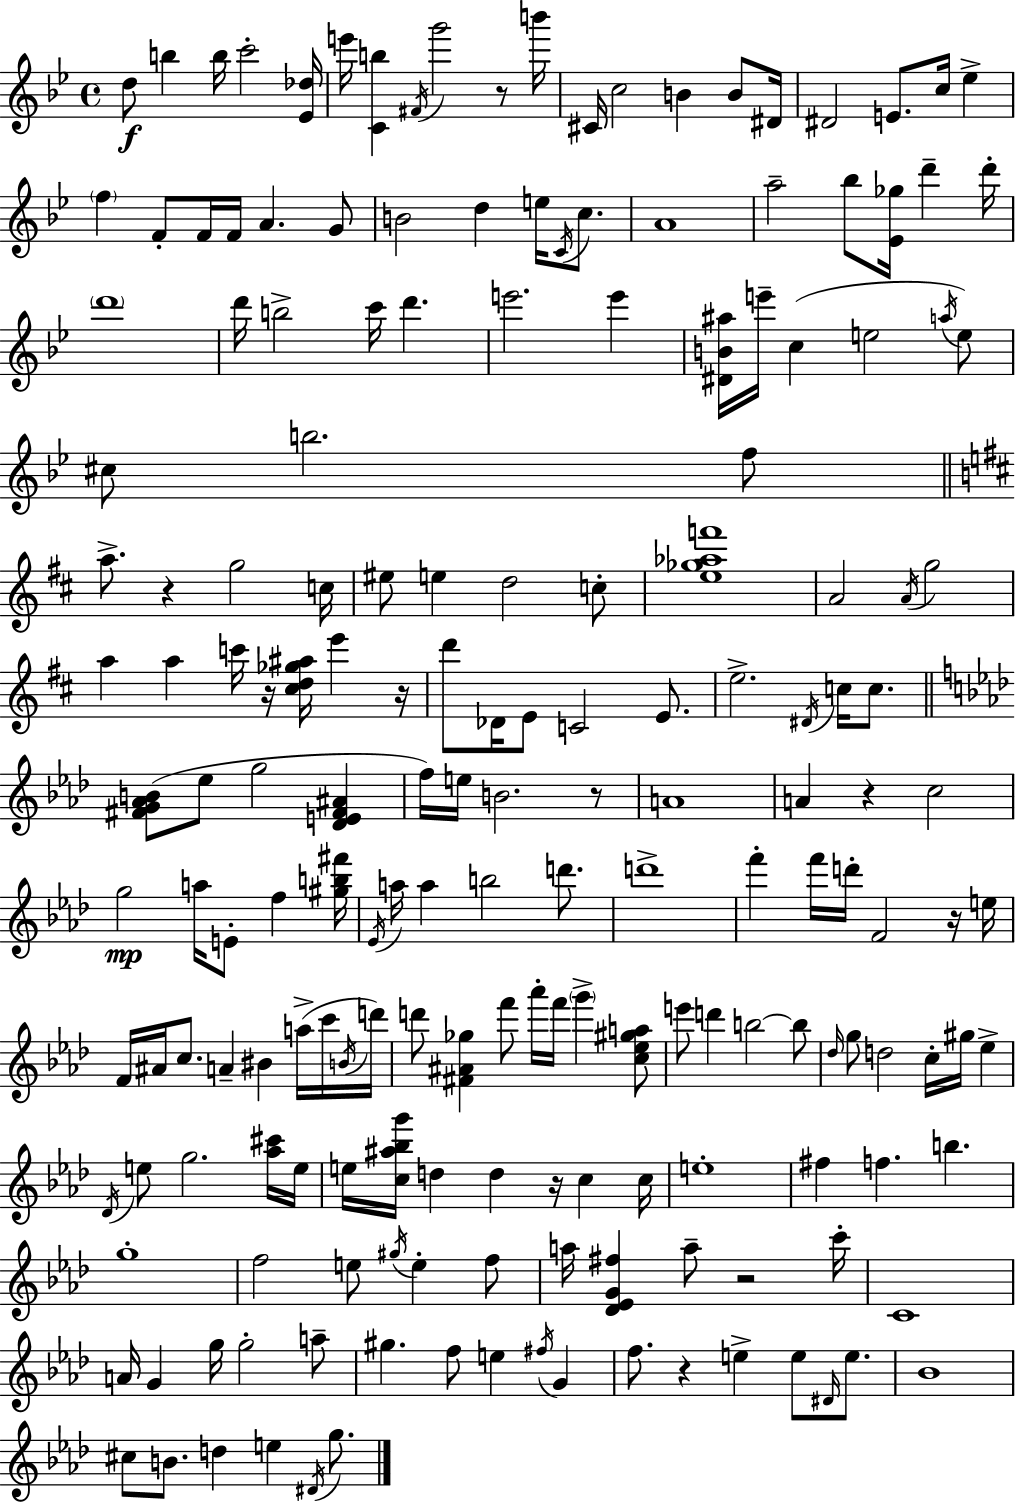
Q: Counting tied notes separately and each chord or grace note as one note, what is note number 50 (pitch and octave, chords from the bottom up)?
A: C#5